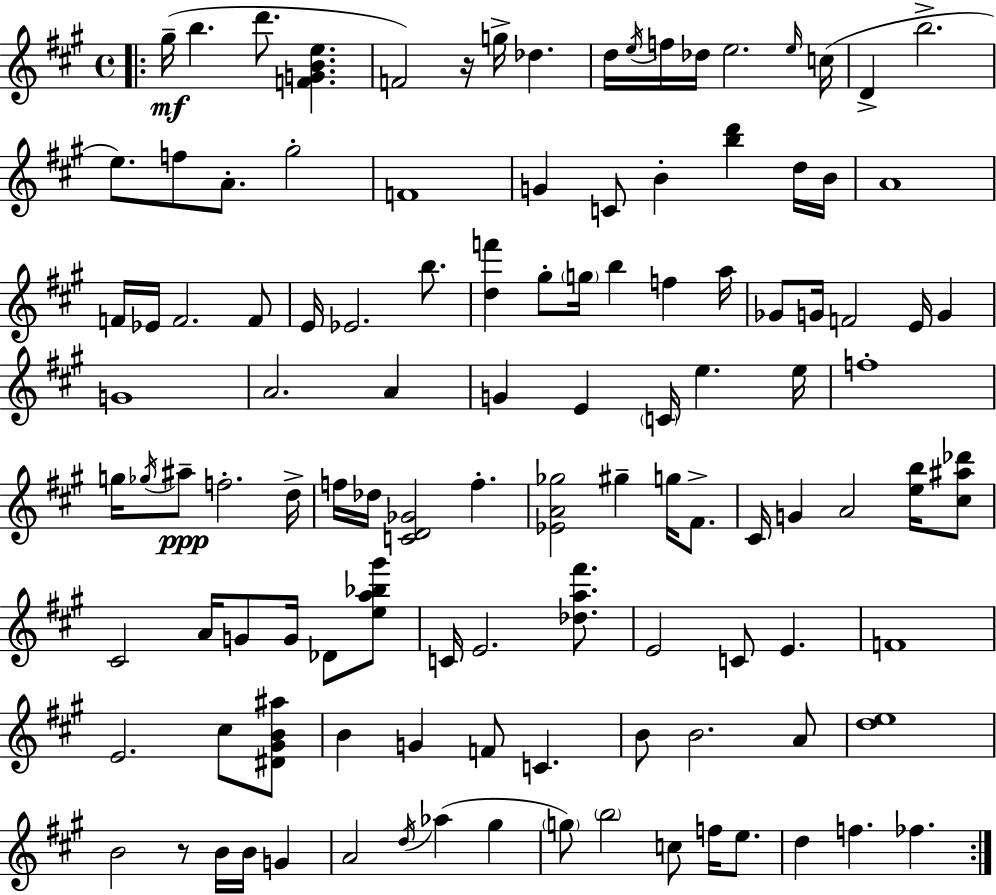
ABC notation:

X:1
T:
M:C
L:1/8
K:A
|: (!mf!!tenuto!g/2 b3 d'3/2 [=F=GBe]3 | =F4) z/2 !accent!=g/2 _d3 | d/2 {/e/2} =f/2 _d/2 e6 {e/2} (=c/2 | !accent!D2 !accent!b6 |
e3/2) =f .A3/2 .g4 | =F8 | =G2 =C .B2 [bd']2 d/2 B/2 | A8 |
=F/2 _E/2 =F6 =F | E/2 _E6 b3/2 | [d=f']2 .g =g/2 b2 =f2 a/2 | _G =G/2 =F4 E/2 =G2 |
=G8 | A6 A2 | =G2 E2 =C/2 e3 e/2 | .=f8 |
=g/2 {/_g/2} !ppp!!tenuto!^a .=f6 !accent!d/2 | =f/2 _d/2 [=C=D_G]4 .=f3 | [_EA_g]4 !tenuto!^g2 =g/2 !accent!F3/2 | C/2 =G2 A4 [eb]/2 [c^a_d'] |
C4 A/2 =G =G/2 _D [ea_b^g'] | =C/2 E6 [_daf']3/2 | E4 =C E3 | =F8 |
E6 c [^DGB^a] | B2 =G2 =F =C3 | B B6 A | [de]8 |
B4 z B/2 B/2 =G2 | A4 {/d/2} (_a2 g2 | =g) b4 =c =f/2 e3/2 | d2 =f3 _f3 :|